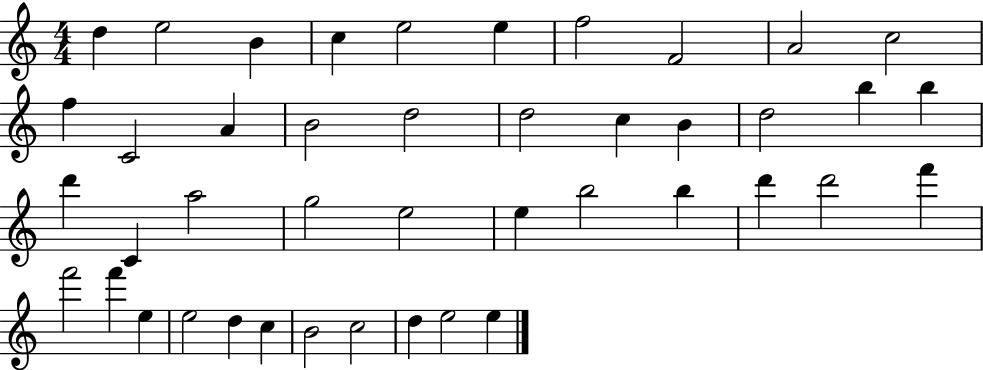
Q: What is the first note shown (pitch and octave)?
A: D5